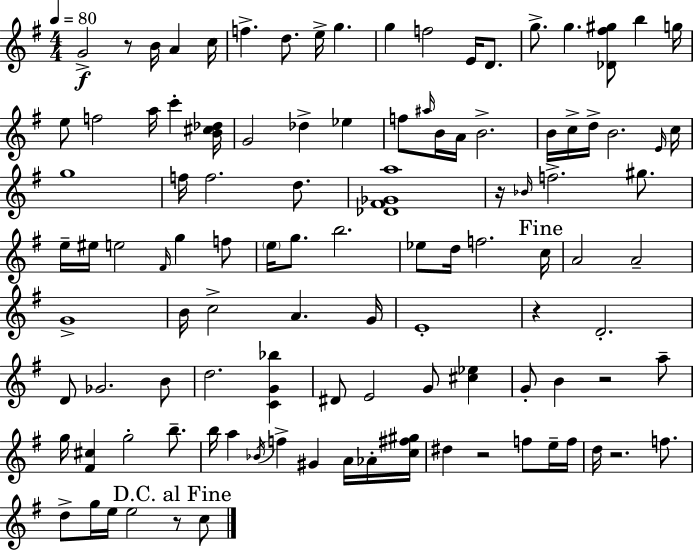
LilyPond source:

{
  \clef treble
  \numericTimeSignature
  \time 4/4
  \key g \major
  \tempo 4 = 80
  g'2->\f r8 b'16 a'4 c''16 | f''4.-> d''8. e''16-> g''4. | g''4 f''2 e'16 d'8. | g''8.-> g''4. <des' fis'' gis''>8 b''4 g''16 | \break e''8 f''2 a''16 c'''4-. <b' cis'' des''>16 | g'2 des''4-> ees''4 | f''8 \grace { ais''16 } b'16 a'16 b'2.-> | b'16 c''16-> d''16-> b'2. \grace { e'16 } c''16 | \break g''1 | f''16 f''2. d''8. | <des' fis' ges' a''>1 | r16 \grace { bes'16 } f''2.-> gis''8. | \break e''16-- eis''16 e''2 \grace { fis'16 } g''4 f''8 | \parenthesize e''16 g''8. b''2. | ees''8 d''16 f''2. c''16 | \once \override Score.RehearsalMark.break-visibility = #begin-of-line-invisible \once \override Score.RehearsalMark.self-alignment-X = #RIGHT \mark "Fine" a'2 a'2-- | \break g'1-> | b'16 c''2-> a'4. g'16 | e'1-. | r4 d'2.-. | \break d'8 ges'2. b'8 | d''2. <c' g' bes''>4 | dis'8 e'2 g'8 <cis'' ees''>4 | g'8-. b'4 r2 a''8-- | \break g''16 <fis' cis''>4 g''2-. b''8.-- | b''16 a''4 \acciaccatura { bes'16 } f''4-> gis'4 a'16 aes'16-. <c'' fis'' gis''>16 | dis''4 r2 f''8 e''16-- f''16 | d''16 r2. f''8. | \break d''8-> g''16 e''16 e''2 r8 c''8 | \once \override Score.RehearsalMark.break-visibility = #begin-of-line-invisible \once \override Score.RehearsalMark.self-alignment-X = #RIGHT \mark "D.C. al Fine" \bar "|."
}